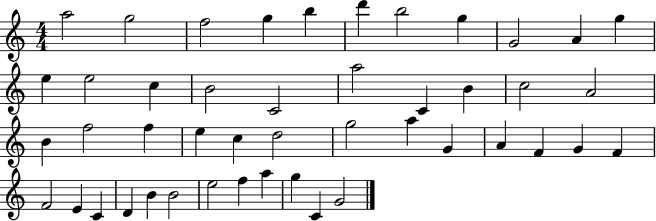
{
  \clef treble
  \numericTimeSignature
  \time 4/4
  \key c \major
  a''2 g''2 | f''2 g''4 b''4 | d'''4 b''2 g''4 | g'2 a'4 g''4 | \break e''4 e''2 c''4 | b'2 c'2 | a''2 c'4 b'4 | c''2 a'2 | \break b'4 f''2 f''4 | e''4 c''4 d''2 | g''2 a''4 g'4 | a'4 f'4 g'4 f'4 | \break f'2 e'4 c'4 | d'4 b'4 b'2 | e''2 f''4 a''4 | g''4 c'4 g'2 | \break \bar "|."
}